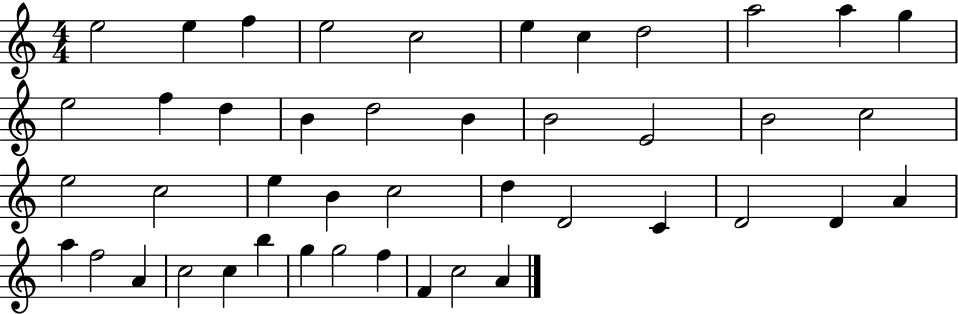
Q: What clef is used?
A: treble